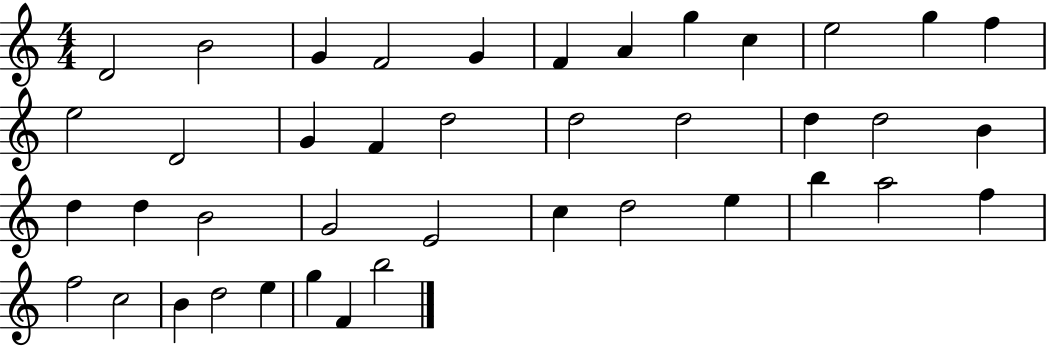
{
  \clef treble
  \numericTimeSignature
  \time 4/4
  \key c \major
  d'2 b'2 | g'4 f'2 g'4 | f'4 a'4 g''4 c''4 | e''2 g''4 f''4 | \break e''2 d'2 | g'4 f'4 d''2 | d''2 d''2 | d''4 d''2 b'4 | \break d''4 d''4 b'2 | g'2 e'2 | c''4 d''2 e''4 | b''4 a''2 f''4 | \break f''2 c''2 | b'4 d''2 e''4 | g''4 f'4 b''2 | \bar "|."
}